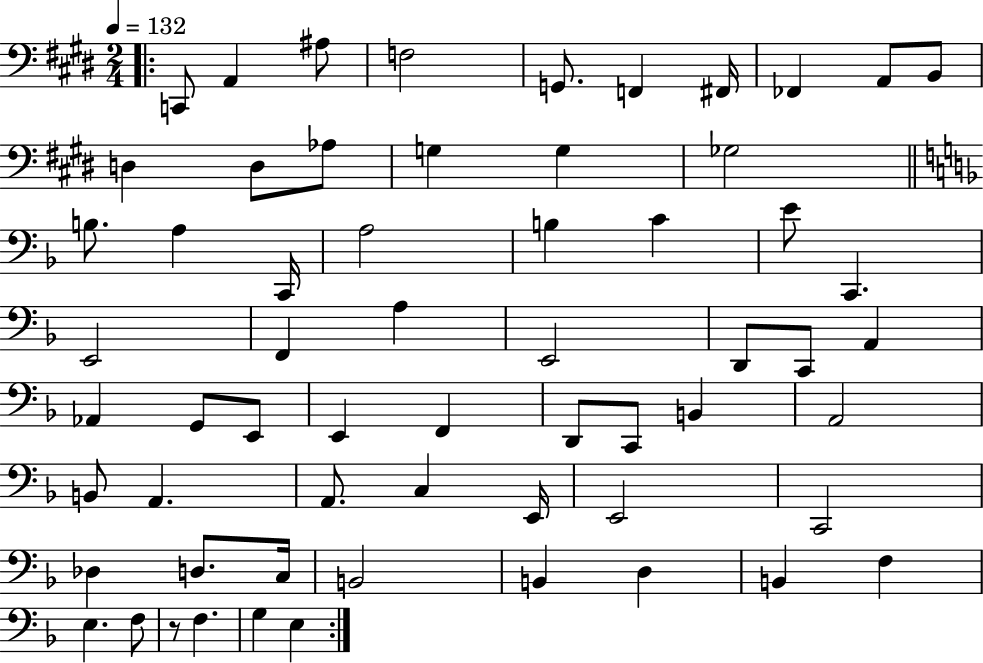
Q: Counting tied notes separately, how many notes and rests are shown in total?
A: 61